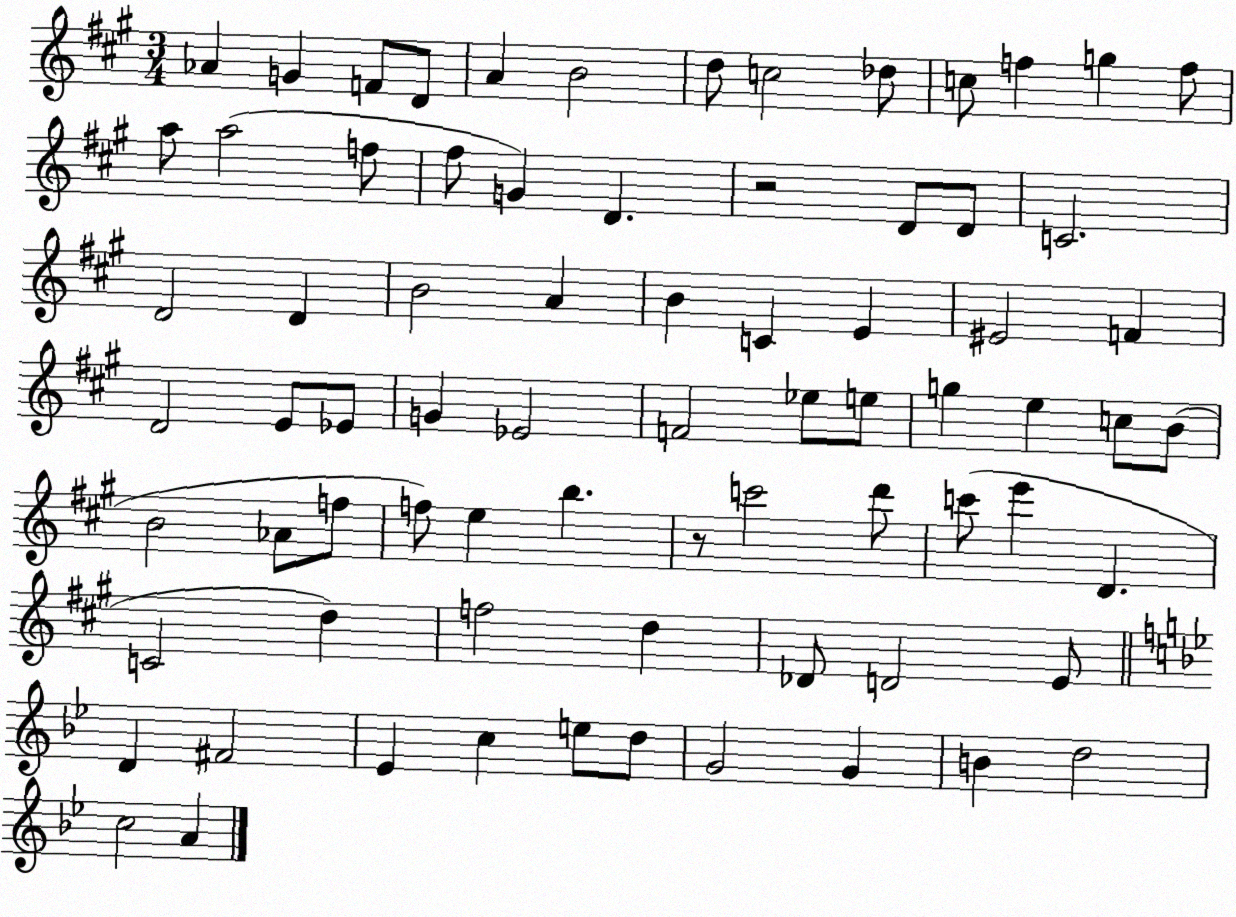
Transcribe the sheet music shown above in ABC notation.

X:1
T:
M:3/4
L:1/8
K:A
_A2 =G2 =F D | A2 B4 | d =c4 _d | =c =f2 =g2 =f |
a (a4 =f | f =G2) D3 | z4 D D | =C6 |
D4 D2 | B4 A2 | B2 =C2 E2 | ^E4 =F2 |
D4 E _E | =G2 _E4 | =F4 _e =e | =g2 e2 =c (B |
B4 _A =f | =f) e2 b3 | z =c'4 d' | (=c' e'2 D3 |
=C4 d2) | =f4 d2 | _D =D4 E ||
K:Gm
D2 ^F4 | E2 c2 =e d | G4 G2 | =B2 d4 |
c4 A2 |]